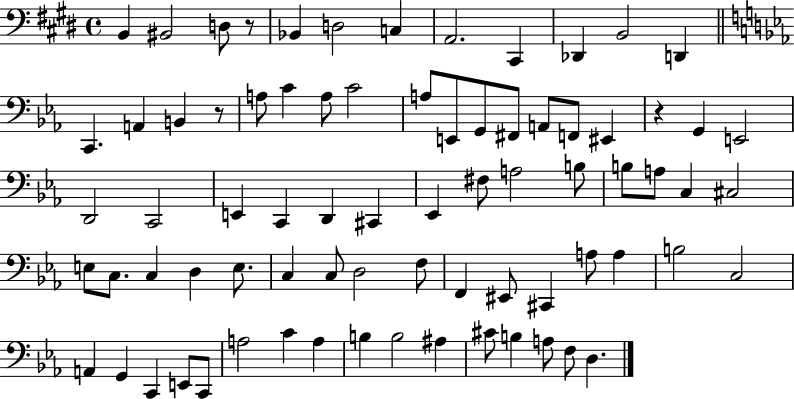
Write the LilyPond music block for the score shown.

{
  \clef bass
  \time 4/4
  \defaultTimeSignature
  \key e \major
  b,4 bis,2 d8 r8 | bes,4 d2 c4 | a,2. cis,4 | des,4 b,2 d,4 | \break \bar "||" \break \key c \minor c,4. a,4 b,4 r8 | a8 c'4 a8 c'2 | a8 e,8 g,8 fis,8 a,8 f,8 eis,4 | r4 g,4 e,2 | \break d,2 c,2 | e,4 c,4 d,4 cis,4 | ees,4 fis8 a2 b8 | b8 a8 c4 cis2 | \break e8 c8. c4 d4 e8. | c4 c8 d2 f8 | f,4 eis,8 cis,4 a8 a4 | b2 c2 | \break a,4 g,4 c,4 e,8 c,8 | a2 c'4 a4 | b4 b2 ais4 | cis'8 b4 a8 f8 d4. | \break \bar "|."
}